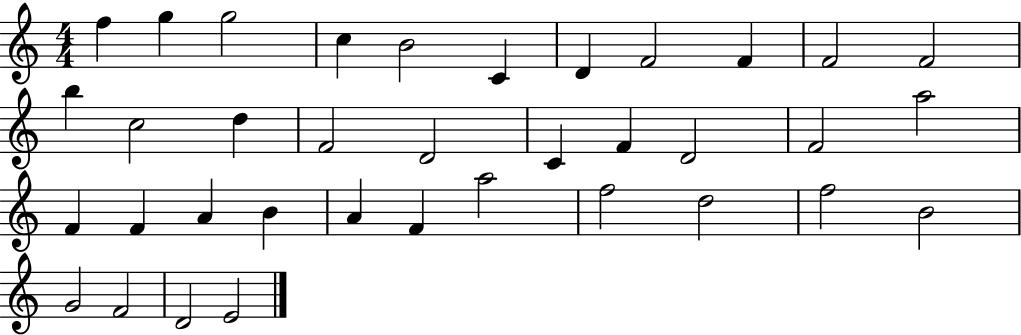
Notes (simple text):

F5/q G5/q G5/h C5/q B4/h C4/q D4/q F4/h F4/q F4/h F4/h B5/q C5/h D5/q F4/h D4/h C4/q F4/q D4/h F4/h A5/h F4/q F4/q A4/q B4/q A4/q F4/q A5/h F5/h D5/h F5/h B4/h G4/h F4/h D4/h E4/h